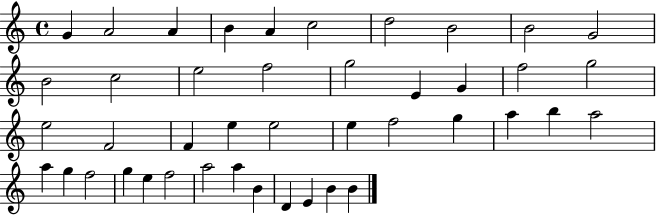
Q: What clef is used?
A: treble